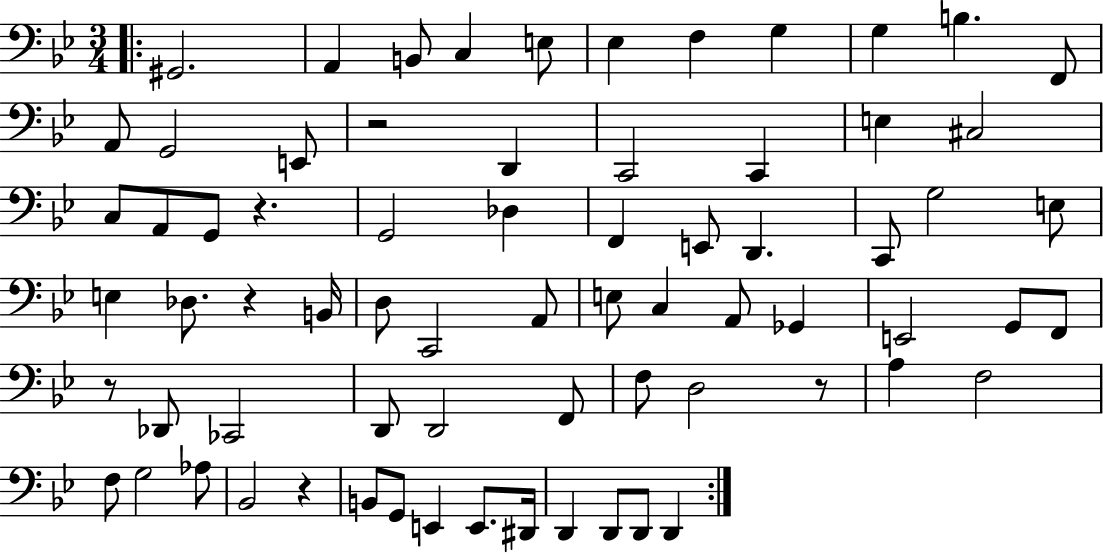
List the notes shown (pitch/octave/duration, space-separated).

G#2/h. A2/q B2/e C3/q E3/e Eb3/q F3/q G3/q G3/q B3/q. F2/e A2/e G2/h E2/e R/h D2/q C2/h C2/q E3/q C#3/h C3/e A2/e G2/e R/q. G2/h Db3/q F2/q E2/e D2/q. C2/e G3/h E3/e E3/q Db3/e. R/q B2/s D3/e C2/h A2/e E3/e C3/q A2/e Gb2/q E2/h G2/e F2/e R/e Db2/e Cb2/h D2/e D2/h F2/e F3/e D3/h R/e A3/q F3/h F3/e G3/h Ab3/e Bb2/h R/q B2/e G2/e E2/q E2/e. D#2/s D2/q D2/e D2/e D2/q